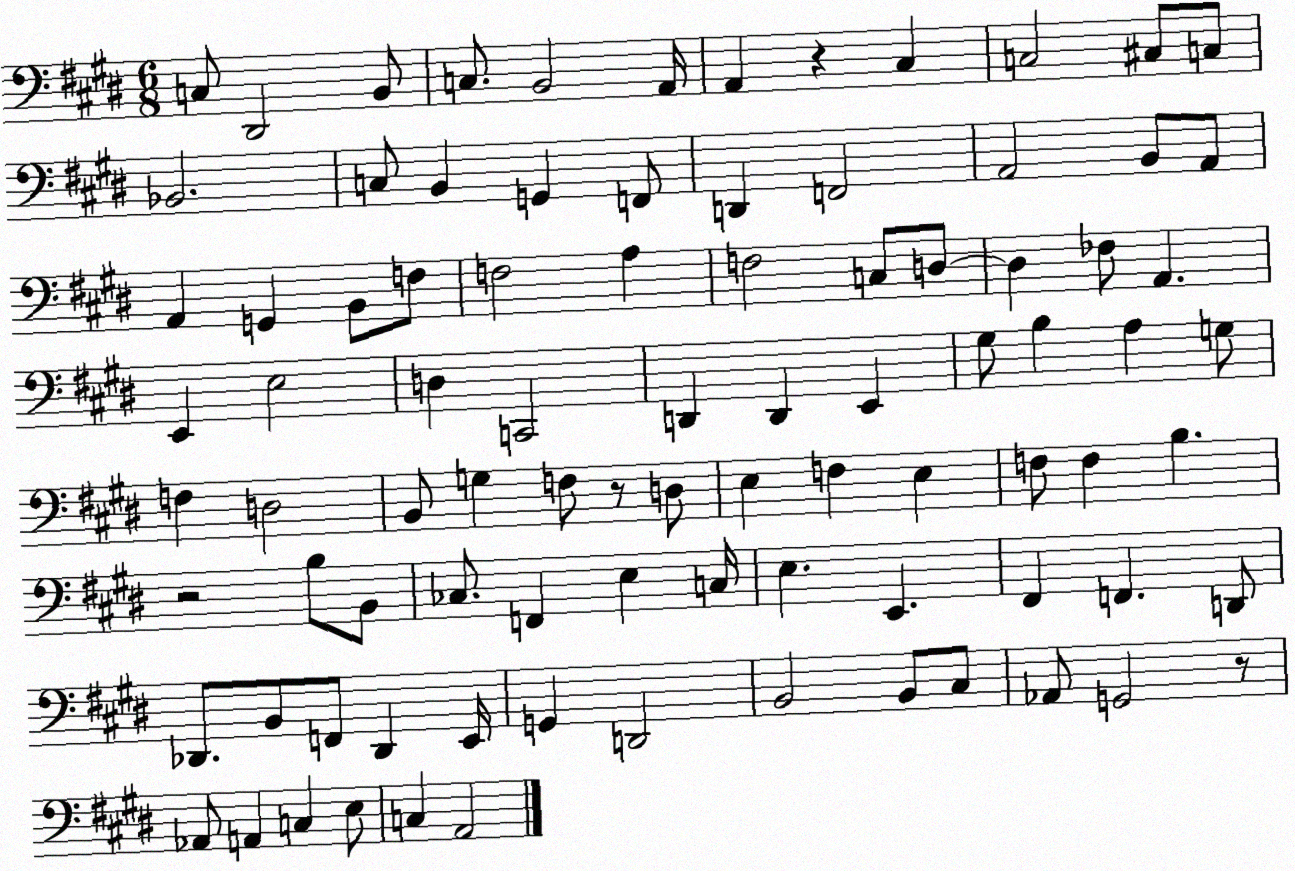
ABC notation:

X:1
T:
M:6/8
L:1/8
K:E clef=bass
=C, D,,4 B,, | =C,3/2 B,,4 A,,/2 | A,,2 z2 C,2 | =C,4 ^C, =C, |
_B,,6 | =C, B,,2 =G,,2 =F,, | =D,,2 =F,,4 | A,,4 B,, A,, |
A,,2 =G,,2 B,, =F, | =F,4 A,2 | =F,4 =C, =D,- | =D,2 _F, A,,3 |
E,,2 E,4 | =D,2 =C,,4 | =D,,2 =D,,2 E,,2 | G, B,2 A,2 =G, |
=F,2 =D,4 | B,, =G,2 =F, z =D, | E,2 =F,2 E,2 | =F, =F,2 B,3 |
z4 B, B,, | _C,3/2 =F,,2 E,2 =C,/2 | E,3 E,,3 | F,,2 =F,,3 =D,, |
_D,,3/2 B,, =F,, _D,,2 E,,/2 | =G,,2 =D,,4 | B,,4 B,, C, | _A,, =G,,4 z |
_A,, =A,,2 =C,2 E, | =C,2 A,,4 |]